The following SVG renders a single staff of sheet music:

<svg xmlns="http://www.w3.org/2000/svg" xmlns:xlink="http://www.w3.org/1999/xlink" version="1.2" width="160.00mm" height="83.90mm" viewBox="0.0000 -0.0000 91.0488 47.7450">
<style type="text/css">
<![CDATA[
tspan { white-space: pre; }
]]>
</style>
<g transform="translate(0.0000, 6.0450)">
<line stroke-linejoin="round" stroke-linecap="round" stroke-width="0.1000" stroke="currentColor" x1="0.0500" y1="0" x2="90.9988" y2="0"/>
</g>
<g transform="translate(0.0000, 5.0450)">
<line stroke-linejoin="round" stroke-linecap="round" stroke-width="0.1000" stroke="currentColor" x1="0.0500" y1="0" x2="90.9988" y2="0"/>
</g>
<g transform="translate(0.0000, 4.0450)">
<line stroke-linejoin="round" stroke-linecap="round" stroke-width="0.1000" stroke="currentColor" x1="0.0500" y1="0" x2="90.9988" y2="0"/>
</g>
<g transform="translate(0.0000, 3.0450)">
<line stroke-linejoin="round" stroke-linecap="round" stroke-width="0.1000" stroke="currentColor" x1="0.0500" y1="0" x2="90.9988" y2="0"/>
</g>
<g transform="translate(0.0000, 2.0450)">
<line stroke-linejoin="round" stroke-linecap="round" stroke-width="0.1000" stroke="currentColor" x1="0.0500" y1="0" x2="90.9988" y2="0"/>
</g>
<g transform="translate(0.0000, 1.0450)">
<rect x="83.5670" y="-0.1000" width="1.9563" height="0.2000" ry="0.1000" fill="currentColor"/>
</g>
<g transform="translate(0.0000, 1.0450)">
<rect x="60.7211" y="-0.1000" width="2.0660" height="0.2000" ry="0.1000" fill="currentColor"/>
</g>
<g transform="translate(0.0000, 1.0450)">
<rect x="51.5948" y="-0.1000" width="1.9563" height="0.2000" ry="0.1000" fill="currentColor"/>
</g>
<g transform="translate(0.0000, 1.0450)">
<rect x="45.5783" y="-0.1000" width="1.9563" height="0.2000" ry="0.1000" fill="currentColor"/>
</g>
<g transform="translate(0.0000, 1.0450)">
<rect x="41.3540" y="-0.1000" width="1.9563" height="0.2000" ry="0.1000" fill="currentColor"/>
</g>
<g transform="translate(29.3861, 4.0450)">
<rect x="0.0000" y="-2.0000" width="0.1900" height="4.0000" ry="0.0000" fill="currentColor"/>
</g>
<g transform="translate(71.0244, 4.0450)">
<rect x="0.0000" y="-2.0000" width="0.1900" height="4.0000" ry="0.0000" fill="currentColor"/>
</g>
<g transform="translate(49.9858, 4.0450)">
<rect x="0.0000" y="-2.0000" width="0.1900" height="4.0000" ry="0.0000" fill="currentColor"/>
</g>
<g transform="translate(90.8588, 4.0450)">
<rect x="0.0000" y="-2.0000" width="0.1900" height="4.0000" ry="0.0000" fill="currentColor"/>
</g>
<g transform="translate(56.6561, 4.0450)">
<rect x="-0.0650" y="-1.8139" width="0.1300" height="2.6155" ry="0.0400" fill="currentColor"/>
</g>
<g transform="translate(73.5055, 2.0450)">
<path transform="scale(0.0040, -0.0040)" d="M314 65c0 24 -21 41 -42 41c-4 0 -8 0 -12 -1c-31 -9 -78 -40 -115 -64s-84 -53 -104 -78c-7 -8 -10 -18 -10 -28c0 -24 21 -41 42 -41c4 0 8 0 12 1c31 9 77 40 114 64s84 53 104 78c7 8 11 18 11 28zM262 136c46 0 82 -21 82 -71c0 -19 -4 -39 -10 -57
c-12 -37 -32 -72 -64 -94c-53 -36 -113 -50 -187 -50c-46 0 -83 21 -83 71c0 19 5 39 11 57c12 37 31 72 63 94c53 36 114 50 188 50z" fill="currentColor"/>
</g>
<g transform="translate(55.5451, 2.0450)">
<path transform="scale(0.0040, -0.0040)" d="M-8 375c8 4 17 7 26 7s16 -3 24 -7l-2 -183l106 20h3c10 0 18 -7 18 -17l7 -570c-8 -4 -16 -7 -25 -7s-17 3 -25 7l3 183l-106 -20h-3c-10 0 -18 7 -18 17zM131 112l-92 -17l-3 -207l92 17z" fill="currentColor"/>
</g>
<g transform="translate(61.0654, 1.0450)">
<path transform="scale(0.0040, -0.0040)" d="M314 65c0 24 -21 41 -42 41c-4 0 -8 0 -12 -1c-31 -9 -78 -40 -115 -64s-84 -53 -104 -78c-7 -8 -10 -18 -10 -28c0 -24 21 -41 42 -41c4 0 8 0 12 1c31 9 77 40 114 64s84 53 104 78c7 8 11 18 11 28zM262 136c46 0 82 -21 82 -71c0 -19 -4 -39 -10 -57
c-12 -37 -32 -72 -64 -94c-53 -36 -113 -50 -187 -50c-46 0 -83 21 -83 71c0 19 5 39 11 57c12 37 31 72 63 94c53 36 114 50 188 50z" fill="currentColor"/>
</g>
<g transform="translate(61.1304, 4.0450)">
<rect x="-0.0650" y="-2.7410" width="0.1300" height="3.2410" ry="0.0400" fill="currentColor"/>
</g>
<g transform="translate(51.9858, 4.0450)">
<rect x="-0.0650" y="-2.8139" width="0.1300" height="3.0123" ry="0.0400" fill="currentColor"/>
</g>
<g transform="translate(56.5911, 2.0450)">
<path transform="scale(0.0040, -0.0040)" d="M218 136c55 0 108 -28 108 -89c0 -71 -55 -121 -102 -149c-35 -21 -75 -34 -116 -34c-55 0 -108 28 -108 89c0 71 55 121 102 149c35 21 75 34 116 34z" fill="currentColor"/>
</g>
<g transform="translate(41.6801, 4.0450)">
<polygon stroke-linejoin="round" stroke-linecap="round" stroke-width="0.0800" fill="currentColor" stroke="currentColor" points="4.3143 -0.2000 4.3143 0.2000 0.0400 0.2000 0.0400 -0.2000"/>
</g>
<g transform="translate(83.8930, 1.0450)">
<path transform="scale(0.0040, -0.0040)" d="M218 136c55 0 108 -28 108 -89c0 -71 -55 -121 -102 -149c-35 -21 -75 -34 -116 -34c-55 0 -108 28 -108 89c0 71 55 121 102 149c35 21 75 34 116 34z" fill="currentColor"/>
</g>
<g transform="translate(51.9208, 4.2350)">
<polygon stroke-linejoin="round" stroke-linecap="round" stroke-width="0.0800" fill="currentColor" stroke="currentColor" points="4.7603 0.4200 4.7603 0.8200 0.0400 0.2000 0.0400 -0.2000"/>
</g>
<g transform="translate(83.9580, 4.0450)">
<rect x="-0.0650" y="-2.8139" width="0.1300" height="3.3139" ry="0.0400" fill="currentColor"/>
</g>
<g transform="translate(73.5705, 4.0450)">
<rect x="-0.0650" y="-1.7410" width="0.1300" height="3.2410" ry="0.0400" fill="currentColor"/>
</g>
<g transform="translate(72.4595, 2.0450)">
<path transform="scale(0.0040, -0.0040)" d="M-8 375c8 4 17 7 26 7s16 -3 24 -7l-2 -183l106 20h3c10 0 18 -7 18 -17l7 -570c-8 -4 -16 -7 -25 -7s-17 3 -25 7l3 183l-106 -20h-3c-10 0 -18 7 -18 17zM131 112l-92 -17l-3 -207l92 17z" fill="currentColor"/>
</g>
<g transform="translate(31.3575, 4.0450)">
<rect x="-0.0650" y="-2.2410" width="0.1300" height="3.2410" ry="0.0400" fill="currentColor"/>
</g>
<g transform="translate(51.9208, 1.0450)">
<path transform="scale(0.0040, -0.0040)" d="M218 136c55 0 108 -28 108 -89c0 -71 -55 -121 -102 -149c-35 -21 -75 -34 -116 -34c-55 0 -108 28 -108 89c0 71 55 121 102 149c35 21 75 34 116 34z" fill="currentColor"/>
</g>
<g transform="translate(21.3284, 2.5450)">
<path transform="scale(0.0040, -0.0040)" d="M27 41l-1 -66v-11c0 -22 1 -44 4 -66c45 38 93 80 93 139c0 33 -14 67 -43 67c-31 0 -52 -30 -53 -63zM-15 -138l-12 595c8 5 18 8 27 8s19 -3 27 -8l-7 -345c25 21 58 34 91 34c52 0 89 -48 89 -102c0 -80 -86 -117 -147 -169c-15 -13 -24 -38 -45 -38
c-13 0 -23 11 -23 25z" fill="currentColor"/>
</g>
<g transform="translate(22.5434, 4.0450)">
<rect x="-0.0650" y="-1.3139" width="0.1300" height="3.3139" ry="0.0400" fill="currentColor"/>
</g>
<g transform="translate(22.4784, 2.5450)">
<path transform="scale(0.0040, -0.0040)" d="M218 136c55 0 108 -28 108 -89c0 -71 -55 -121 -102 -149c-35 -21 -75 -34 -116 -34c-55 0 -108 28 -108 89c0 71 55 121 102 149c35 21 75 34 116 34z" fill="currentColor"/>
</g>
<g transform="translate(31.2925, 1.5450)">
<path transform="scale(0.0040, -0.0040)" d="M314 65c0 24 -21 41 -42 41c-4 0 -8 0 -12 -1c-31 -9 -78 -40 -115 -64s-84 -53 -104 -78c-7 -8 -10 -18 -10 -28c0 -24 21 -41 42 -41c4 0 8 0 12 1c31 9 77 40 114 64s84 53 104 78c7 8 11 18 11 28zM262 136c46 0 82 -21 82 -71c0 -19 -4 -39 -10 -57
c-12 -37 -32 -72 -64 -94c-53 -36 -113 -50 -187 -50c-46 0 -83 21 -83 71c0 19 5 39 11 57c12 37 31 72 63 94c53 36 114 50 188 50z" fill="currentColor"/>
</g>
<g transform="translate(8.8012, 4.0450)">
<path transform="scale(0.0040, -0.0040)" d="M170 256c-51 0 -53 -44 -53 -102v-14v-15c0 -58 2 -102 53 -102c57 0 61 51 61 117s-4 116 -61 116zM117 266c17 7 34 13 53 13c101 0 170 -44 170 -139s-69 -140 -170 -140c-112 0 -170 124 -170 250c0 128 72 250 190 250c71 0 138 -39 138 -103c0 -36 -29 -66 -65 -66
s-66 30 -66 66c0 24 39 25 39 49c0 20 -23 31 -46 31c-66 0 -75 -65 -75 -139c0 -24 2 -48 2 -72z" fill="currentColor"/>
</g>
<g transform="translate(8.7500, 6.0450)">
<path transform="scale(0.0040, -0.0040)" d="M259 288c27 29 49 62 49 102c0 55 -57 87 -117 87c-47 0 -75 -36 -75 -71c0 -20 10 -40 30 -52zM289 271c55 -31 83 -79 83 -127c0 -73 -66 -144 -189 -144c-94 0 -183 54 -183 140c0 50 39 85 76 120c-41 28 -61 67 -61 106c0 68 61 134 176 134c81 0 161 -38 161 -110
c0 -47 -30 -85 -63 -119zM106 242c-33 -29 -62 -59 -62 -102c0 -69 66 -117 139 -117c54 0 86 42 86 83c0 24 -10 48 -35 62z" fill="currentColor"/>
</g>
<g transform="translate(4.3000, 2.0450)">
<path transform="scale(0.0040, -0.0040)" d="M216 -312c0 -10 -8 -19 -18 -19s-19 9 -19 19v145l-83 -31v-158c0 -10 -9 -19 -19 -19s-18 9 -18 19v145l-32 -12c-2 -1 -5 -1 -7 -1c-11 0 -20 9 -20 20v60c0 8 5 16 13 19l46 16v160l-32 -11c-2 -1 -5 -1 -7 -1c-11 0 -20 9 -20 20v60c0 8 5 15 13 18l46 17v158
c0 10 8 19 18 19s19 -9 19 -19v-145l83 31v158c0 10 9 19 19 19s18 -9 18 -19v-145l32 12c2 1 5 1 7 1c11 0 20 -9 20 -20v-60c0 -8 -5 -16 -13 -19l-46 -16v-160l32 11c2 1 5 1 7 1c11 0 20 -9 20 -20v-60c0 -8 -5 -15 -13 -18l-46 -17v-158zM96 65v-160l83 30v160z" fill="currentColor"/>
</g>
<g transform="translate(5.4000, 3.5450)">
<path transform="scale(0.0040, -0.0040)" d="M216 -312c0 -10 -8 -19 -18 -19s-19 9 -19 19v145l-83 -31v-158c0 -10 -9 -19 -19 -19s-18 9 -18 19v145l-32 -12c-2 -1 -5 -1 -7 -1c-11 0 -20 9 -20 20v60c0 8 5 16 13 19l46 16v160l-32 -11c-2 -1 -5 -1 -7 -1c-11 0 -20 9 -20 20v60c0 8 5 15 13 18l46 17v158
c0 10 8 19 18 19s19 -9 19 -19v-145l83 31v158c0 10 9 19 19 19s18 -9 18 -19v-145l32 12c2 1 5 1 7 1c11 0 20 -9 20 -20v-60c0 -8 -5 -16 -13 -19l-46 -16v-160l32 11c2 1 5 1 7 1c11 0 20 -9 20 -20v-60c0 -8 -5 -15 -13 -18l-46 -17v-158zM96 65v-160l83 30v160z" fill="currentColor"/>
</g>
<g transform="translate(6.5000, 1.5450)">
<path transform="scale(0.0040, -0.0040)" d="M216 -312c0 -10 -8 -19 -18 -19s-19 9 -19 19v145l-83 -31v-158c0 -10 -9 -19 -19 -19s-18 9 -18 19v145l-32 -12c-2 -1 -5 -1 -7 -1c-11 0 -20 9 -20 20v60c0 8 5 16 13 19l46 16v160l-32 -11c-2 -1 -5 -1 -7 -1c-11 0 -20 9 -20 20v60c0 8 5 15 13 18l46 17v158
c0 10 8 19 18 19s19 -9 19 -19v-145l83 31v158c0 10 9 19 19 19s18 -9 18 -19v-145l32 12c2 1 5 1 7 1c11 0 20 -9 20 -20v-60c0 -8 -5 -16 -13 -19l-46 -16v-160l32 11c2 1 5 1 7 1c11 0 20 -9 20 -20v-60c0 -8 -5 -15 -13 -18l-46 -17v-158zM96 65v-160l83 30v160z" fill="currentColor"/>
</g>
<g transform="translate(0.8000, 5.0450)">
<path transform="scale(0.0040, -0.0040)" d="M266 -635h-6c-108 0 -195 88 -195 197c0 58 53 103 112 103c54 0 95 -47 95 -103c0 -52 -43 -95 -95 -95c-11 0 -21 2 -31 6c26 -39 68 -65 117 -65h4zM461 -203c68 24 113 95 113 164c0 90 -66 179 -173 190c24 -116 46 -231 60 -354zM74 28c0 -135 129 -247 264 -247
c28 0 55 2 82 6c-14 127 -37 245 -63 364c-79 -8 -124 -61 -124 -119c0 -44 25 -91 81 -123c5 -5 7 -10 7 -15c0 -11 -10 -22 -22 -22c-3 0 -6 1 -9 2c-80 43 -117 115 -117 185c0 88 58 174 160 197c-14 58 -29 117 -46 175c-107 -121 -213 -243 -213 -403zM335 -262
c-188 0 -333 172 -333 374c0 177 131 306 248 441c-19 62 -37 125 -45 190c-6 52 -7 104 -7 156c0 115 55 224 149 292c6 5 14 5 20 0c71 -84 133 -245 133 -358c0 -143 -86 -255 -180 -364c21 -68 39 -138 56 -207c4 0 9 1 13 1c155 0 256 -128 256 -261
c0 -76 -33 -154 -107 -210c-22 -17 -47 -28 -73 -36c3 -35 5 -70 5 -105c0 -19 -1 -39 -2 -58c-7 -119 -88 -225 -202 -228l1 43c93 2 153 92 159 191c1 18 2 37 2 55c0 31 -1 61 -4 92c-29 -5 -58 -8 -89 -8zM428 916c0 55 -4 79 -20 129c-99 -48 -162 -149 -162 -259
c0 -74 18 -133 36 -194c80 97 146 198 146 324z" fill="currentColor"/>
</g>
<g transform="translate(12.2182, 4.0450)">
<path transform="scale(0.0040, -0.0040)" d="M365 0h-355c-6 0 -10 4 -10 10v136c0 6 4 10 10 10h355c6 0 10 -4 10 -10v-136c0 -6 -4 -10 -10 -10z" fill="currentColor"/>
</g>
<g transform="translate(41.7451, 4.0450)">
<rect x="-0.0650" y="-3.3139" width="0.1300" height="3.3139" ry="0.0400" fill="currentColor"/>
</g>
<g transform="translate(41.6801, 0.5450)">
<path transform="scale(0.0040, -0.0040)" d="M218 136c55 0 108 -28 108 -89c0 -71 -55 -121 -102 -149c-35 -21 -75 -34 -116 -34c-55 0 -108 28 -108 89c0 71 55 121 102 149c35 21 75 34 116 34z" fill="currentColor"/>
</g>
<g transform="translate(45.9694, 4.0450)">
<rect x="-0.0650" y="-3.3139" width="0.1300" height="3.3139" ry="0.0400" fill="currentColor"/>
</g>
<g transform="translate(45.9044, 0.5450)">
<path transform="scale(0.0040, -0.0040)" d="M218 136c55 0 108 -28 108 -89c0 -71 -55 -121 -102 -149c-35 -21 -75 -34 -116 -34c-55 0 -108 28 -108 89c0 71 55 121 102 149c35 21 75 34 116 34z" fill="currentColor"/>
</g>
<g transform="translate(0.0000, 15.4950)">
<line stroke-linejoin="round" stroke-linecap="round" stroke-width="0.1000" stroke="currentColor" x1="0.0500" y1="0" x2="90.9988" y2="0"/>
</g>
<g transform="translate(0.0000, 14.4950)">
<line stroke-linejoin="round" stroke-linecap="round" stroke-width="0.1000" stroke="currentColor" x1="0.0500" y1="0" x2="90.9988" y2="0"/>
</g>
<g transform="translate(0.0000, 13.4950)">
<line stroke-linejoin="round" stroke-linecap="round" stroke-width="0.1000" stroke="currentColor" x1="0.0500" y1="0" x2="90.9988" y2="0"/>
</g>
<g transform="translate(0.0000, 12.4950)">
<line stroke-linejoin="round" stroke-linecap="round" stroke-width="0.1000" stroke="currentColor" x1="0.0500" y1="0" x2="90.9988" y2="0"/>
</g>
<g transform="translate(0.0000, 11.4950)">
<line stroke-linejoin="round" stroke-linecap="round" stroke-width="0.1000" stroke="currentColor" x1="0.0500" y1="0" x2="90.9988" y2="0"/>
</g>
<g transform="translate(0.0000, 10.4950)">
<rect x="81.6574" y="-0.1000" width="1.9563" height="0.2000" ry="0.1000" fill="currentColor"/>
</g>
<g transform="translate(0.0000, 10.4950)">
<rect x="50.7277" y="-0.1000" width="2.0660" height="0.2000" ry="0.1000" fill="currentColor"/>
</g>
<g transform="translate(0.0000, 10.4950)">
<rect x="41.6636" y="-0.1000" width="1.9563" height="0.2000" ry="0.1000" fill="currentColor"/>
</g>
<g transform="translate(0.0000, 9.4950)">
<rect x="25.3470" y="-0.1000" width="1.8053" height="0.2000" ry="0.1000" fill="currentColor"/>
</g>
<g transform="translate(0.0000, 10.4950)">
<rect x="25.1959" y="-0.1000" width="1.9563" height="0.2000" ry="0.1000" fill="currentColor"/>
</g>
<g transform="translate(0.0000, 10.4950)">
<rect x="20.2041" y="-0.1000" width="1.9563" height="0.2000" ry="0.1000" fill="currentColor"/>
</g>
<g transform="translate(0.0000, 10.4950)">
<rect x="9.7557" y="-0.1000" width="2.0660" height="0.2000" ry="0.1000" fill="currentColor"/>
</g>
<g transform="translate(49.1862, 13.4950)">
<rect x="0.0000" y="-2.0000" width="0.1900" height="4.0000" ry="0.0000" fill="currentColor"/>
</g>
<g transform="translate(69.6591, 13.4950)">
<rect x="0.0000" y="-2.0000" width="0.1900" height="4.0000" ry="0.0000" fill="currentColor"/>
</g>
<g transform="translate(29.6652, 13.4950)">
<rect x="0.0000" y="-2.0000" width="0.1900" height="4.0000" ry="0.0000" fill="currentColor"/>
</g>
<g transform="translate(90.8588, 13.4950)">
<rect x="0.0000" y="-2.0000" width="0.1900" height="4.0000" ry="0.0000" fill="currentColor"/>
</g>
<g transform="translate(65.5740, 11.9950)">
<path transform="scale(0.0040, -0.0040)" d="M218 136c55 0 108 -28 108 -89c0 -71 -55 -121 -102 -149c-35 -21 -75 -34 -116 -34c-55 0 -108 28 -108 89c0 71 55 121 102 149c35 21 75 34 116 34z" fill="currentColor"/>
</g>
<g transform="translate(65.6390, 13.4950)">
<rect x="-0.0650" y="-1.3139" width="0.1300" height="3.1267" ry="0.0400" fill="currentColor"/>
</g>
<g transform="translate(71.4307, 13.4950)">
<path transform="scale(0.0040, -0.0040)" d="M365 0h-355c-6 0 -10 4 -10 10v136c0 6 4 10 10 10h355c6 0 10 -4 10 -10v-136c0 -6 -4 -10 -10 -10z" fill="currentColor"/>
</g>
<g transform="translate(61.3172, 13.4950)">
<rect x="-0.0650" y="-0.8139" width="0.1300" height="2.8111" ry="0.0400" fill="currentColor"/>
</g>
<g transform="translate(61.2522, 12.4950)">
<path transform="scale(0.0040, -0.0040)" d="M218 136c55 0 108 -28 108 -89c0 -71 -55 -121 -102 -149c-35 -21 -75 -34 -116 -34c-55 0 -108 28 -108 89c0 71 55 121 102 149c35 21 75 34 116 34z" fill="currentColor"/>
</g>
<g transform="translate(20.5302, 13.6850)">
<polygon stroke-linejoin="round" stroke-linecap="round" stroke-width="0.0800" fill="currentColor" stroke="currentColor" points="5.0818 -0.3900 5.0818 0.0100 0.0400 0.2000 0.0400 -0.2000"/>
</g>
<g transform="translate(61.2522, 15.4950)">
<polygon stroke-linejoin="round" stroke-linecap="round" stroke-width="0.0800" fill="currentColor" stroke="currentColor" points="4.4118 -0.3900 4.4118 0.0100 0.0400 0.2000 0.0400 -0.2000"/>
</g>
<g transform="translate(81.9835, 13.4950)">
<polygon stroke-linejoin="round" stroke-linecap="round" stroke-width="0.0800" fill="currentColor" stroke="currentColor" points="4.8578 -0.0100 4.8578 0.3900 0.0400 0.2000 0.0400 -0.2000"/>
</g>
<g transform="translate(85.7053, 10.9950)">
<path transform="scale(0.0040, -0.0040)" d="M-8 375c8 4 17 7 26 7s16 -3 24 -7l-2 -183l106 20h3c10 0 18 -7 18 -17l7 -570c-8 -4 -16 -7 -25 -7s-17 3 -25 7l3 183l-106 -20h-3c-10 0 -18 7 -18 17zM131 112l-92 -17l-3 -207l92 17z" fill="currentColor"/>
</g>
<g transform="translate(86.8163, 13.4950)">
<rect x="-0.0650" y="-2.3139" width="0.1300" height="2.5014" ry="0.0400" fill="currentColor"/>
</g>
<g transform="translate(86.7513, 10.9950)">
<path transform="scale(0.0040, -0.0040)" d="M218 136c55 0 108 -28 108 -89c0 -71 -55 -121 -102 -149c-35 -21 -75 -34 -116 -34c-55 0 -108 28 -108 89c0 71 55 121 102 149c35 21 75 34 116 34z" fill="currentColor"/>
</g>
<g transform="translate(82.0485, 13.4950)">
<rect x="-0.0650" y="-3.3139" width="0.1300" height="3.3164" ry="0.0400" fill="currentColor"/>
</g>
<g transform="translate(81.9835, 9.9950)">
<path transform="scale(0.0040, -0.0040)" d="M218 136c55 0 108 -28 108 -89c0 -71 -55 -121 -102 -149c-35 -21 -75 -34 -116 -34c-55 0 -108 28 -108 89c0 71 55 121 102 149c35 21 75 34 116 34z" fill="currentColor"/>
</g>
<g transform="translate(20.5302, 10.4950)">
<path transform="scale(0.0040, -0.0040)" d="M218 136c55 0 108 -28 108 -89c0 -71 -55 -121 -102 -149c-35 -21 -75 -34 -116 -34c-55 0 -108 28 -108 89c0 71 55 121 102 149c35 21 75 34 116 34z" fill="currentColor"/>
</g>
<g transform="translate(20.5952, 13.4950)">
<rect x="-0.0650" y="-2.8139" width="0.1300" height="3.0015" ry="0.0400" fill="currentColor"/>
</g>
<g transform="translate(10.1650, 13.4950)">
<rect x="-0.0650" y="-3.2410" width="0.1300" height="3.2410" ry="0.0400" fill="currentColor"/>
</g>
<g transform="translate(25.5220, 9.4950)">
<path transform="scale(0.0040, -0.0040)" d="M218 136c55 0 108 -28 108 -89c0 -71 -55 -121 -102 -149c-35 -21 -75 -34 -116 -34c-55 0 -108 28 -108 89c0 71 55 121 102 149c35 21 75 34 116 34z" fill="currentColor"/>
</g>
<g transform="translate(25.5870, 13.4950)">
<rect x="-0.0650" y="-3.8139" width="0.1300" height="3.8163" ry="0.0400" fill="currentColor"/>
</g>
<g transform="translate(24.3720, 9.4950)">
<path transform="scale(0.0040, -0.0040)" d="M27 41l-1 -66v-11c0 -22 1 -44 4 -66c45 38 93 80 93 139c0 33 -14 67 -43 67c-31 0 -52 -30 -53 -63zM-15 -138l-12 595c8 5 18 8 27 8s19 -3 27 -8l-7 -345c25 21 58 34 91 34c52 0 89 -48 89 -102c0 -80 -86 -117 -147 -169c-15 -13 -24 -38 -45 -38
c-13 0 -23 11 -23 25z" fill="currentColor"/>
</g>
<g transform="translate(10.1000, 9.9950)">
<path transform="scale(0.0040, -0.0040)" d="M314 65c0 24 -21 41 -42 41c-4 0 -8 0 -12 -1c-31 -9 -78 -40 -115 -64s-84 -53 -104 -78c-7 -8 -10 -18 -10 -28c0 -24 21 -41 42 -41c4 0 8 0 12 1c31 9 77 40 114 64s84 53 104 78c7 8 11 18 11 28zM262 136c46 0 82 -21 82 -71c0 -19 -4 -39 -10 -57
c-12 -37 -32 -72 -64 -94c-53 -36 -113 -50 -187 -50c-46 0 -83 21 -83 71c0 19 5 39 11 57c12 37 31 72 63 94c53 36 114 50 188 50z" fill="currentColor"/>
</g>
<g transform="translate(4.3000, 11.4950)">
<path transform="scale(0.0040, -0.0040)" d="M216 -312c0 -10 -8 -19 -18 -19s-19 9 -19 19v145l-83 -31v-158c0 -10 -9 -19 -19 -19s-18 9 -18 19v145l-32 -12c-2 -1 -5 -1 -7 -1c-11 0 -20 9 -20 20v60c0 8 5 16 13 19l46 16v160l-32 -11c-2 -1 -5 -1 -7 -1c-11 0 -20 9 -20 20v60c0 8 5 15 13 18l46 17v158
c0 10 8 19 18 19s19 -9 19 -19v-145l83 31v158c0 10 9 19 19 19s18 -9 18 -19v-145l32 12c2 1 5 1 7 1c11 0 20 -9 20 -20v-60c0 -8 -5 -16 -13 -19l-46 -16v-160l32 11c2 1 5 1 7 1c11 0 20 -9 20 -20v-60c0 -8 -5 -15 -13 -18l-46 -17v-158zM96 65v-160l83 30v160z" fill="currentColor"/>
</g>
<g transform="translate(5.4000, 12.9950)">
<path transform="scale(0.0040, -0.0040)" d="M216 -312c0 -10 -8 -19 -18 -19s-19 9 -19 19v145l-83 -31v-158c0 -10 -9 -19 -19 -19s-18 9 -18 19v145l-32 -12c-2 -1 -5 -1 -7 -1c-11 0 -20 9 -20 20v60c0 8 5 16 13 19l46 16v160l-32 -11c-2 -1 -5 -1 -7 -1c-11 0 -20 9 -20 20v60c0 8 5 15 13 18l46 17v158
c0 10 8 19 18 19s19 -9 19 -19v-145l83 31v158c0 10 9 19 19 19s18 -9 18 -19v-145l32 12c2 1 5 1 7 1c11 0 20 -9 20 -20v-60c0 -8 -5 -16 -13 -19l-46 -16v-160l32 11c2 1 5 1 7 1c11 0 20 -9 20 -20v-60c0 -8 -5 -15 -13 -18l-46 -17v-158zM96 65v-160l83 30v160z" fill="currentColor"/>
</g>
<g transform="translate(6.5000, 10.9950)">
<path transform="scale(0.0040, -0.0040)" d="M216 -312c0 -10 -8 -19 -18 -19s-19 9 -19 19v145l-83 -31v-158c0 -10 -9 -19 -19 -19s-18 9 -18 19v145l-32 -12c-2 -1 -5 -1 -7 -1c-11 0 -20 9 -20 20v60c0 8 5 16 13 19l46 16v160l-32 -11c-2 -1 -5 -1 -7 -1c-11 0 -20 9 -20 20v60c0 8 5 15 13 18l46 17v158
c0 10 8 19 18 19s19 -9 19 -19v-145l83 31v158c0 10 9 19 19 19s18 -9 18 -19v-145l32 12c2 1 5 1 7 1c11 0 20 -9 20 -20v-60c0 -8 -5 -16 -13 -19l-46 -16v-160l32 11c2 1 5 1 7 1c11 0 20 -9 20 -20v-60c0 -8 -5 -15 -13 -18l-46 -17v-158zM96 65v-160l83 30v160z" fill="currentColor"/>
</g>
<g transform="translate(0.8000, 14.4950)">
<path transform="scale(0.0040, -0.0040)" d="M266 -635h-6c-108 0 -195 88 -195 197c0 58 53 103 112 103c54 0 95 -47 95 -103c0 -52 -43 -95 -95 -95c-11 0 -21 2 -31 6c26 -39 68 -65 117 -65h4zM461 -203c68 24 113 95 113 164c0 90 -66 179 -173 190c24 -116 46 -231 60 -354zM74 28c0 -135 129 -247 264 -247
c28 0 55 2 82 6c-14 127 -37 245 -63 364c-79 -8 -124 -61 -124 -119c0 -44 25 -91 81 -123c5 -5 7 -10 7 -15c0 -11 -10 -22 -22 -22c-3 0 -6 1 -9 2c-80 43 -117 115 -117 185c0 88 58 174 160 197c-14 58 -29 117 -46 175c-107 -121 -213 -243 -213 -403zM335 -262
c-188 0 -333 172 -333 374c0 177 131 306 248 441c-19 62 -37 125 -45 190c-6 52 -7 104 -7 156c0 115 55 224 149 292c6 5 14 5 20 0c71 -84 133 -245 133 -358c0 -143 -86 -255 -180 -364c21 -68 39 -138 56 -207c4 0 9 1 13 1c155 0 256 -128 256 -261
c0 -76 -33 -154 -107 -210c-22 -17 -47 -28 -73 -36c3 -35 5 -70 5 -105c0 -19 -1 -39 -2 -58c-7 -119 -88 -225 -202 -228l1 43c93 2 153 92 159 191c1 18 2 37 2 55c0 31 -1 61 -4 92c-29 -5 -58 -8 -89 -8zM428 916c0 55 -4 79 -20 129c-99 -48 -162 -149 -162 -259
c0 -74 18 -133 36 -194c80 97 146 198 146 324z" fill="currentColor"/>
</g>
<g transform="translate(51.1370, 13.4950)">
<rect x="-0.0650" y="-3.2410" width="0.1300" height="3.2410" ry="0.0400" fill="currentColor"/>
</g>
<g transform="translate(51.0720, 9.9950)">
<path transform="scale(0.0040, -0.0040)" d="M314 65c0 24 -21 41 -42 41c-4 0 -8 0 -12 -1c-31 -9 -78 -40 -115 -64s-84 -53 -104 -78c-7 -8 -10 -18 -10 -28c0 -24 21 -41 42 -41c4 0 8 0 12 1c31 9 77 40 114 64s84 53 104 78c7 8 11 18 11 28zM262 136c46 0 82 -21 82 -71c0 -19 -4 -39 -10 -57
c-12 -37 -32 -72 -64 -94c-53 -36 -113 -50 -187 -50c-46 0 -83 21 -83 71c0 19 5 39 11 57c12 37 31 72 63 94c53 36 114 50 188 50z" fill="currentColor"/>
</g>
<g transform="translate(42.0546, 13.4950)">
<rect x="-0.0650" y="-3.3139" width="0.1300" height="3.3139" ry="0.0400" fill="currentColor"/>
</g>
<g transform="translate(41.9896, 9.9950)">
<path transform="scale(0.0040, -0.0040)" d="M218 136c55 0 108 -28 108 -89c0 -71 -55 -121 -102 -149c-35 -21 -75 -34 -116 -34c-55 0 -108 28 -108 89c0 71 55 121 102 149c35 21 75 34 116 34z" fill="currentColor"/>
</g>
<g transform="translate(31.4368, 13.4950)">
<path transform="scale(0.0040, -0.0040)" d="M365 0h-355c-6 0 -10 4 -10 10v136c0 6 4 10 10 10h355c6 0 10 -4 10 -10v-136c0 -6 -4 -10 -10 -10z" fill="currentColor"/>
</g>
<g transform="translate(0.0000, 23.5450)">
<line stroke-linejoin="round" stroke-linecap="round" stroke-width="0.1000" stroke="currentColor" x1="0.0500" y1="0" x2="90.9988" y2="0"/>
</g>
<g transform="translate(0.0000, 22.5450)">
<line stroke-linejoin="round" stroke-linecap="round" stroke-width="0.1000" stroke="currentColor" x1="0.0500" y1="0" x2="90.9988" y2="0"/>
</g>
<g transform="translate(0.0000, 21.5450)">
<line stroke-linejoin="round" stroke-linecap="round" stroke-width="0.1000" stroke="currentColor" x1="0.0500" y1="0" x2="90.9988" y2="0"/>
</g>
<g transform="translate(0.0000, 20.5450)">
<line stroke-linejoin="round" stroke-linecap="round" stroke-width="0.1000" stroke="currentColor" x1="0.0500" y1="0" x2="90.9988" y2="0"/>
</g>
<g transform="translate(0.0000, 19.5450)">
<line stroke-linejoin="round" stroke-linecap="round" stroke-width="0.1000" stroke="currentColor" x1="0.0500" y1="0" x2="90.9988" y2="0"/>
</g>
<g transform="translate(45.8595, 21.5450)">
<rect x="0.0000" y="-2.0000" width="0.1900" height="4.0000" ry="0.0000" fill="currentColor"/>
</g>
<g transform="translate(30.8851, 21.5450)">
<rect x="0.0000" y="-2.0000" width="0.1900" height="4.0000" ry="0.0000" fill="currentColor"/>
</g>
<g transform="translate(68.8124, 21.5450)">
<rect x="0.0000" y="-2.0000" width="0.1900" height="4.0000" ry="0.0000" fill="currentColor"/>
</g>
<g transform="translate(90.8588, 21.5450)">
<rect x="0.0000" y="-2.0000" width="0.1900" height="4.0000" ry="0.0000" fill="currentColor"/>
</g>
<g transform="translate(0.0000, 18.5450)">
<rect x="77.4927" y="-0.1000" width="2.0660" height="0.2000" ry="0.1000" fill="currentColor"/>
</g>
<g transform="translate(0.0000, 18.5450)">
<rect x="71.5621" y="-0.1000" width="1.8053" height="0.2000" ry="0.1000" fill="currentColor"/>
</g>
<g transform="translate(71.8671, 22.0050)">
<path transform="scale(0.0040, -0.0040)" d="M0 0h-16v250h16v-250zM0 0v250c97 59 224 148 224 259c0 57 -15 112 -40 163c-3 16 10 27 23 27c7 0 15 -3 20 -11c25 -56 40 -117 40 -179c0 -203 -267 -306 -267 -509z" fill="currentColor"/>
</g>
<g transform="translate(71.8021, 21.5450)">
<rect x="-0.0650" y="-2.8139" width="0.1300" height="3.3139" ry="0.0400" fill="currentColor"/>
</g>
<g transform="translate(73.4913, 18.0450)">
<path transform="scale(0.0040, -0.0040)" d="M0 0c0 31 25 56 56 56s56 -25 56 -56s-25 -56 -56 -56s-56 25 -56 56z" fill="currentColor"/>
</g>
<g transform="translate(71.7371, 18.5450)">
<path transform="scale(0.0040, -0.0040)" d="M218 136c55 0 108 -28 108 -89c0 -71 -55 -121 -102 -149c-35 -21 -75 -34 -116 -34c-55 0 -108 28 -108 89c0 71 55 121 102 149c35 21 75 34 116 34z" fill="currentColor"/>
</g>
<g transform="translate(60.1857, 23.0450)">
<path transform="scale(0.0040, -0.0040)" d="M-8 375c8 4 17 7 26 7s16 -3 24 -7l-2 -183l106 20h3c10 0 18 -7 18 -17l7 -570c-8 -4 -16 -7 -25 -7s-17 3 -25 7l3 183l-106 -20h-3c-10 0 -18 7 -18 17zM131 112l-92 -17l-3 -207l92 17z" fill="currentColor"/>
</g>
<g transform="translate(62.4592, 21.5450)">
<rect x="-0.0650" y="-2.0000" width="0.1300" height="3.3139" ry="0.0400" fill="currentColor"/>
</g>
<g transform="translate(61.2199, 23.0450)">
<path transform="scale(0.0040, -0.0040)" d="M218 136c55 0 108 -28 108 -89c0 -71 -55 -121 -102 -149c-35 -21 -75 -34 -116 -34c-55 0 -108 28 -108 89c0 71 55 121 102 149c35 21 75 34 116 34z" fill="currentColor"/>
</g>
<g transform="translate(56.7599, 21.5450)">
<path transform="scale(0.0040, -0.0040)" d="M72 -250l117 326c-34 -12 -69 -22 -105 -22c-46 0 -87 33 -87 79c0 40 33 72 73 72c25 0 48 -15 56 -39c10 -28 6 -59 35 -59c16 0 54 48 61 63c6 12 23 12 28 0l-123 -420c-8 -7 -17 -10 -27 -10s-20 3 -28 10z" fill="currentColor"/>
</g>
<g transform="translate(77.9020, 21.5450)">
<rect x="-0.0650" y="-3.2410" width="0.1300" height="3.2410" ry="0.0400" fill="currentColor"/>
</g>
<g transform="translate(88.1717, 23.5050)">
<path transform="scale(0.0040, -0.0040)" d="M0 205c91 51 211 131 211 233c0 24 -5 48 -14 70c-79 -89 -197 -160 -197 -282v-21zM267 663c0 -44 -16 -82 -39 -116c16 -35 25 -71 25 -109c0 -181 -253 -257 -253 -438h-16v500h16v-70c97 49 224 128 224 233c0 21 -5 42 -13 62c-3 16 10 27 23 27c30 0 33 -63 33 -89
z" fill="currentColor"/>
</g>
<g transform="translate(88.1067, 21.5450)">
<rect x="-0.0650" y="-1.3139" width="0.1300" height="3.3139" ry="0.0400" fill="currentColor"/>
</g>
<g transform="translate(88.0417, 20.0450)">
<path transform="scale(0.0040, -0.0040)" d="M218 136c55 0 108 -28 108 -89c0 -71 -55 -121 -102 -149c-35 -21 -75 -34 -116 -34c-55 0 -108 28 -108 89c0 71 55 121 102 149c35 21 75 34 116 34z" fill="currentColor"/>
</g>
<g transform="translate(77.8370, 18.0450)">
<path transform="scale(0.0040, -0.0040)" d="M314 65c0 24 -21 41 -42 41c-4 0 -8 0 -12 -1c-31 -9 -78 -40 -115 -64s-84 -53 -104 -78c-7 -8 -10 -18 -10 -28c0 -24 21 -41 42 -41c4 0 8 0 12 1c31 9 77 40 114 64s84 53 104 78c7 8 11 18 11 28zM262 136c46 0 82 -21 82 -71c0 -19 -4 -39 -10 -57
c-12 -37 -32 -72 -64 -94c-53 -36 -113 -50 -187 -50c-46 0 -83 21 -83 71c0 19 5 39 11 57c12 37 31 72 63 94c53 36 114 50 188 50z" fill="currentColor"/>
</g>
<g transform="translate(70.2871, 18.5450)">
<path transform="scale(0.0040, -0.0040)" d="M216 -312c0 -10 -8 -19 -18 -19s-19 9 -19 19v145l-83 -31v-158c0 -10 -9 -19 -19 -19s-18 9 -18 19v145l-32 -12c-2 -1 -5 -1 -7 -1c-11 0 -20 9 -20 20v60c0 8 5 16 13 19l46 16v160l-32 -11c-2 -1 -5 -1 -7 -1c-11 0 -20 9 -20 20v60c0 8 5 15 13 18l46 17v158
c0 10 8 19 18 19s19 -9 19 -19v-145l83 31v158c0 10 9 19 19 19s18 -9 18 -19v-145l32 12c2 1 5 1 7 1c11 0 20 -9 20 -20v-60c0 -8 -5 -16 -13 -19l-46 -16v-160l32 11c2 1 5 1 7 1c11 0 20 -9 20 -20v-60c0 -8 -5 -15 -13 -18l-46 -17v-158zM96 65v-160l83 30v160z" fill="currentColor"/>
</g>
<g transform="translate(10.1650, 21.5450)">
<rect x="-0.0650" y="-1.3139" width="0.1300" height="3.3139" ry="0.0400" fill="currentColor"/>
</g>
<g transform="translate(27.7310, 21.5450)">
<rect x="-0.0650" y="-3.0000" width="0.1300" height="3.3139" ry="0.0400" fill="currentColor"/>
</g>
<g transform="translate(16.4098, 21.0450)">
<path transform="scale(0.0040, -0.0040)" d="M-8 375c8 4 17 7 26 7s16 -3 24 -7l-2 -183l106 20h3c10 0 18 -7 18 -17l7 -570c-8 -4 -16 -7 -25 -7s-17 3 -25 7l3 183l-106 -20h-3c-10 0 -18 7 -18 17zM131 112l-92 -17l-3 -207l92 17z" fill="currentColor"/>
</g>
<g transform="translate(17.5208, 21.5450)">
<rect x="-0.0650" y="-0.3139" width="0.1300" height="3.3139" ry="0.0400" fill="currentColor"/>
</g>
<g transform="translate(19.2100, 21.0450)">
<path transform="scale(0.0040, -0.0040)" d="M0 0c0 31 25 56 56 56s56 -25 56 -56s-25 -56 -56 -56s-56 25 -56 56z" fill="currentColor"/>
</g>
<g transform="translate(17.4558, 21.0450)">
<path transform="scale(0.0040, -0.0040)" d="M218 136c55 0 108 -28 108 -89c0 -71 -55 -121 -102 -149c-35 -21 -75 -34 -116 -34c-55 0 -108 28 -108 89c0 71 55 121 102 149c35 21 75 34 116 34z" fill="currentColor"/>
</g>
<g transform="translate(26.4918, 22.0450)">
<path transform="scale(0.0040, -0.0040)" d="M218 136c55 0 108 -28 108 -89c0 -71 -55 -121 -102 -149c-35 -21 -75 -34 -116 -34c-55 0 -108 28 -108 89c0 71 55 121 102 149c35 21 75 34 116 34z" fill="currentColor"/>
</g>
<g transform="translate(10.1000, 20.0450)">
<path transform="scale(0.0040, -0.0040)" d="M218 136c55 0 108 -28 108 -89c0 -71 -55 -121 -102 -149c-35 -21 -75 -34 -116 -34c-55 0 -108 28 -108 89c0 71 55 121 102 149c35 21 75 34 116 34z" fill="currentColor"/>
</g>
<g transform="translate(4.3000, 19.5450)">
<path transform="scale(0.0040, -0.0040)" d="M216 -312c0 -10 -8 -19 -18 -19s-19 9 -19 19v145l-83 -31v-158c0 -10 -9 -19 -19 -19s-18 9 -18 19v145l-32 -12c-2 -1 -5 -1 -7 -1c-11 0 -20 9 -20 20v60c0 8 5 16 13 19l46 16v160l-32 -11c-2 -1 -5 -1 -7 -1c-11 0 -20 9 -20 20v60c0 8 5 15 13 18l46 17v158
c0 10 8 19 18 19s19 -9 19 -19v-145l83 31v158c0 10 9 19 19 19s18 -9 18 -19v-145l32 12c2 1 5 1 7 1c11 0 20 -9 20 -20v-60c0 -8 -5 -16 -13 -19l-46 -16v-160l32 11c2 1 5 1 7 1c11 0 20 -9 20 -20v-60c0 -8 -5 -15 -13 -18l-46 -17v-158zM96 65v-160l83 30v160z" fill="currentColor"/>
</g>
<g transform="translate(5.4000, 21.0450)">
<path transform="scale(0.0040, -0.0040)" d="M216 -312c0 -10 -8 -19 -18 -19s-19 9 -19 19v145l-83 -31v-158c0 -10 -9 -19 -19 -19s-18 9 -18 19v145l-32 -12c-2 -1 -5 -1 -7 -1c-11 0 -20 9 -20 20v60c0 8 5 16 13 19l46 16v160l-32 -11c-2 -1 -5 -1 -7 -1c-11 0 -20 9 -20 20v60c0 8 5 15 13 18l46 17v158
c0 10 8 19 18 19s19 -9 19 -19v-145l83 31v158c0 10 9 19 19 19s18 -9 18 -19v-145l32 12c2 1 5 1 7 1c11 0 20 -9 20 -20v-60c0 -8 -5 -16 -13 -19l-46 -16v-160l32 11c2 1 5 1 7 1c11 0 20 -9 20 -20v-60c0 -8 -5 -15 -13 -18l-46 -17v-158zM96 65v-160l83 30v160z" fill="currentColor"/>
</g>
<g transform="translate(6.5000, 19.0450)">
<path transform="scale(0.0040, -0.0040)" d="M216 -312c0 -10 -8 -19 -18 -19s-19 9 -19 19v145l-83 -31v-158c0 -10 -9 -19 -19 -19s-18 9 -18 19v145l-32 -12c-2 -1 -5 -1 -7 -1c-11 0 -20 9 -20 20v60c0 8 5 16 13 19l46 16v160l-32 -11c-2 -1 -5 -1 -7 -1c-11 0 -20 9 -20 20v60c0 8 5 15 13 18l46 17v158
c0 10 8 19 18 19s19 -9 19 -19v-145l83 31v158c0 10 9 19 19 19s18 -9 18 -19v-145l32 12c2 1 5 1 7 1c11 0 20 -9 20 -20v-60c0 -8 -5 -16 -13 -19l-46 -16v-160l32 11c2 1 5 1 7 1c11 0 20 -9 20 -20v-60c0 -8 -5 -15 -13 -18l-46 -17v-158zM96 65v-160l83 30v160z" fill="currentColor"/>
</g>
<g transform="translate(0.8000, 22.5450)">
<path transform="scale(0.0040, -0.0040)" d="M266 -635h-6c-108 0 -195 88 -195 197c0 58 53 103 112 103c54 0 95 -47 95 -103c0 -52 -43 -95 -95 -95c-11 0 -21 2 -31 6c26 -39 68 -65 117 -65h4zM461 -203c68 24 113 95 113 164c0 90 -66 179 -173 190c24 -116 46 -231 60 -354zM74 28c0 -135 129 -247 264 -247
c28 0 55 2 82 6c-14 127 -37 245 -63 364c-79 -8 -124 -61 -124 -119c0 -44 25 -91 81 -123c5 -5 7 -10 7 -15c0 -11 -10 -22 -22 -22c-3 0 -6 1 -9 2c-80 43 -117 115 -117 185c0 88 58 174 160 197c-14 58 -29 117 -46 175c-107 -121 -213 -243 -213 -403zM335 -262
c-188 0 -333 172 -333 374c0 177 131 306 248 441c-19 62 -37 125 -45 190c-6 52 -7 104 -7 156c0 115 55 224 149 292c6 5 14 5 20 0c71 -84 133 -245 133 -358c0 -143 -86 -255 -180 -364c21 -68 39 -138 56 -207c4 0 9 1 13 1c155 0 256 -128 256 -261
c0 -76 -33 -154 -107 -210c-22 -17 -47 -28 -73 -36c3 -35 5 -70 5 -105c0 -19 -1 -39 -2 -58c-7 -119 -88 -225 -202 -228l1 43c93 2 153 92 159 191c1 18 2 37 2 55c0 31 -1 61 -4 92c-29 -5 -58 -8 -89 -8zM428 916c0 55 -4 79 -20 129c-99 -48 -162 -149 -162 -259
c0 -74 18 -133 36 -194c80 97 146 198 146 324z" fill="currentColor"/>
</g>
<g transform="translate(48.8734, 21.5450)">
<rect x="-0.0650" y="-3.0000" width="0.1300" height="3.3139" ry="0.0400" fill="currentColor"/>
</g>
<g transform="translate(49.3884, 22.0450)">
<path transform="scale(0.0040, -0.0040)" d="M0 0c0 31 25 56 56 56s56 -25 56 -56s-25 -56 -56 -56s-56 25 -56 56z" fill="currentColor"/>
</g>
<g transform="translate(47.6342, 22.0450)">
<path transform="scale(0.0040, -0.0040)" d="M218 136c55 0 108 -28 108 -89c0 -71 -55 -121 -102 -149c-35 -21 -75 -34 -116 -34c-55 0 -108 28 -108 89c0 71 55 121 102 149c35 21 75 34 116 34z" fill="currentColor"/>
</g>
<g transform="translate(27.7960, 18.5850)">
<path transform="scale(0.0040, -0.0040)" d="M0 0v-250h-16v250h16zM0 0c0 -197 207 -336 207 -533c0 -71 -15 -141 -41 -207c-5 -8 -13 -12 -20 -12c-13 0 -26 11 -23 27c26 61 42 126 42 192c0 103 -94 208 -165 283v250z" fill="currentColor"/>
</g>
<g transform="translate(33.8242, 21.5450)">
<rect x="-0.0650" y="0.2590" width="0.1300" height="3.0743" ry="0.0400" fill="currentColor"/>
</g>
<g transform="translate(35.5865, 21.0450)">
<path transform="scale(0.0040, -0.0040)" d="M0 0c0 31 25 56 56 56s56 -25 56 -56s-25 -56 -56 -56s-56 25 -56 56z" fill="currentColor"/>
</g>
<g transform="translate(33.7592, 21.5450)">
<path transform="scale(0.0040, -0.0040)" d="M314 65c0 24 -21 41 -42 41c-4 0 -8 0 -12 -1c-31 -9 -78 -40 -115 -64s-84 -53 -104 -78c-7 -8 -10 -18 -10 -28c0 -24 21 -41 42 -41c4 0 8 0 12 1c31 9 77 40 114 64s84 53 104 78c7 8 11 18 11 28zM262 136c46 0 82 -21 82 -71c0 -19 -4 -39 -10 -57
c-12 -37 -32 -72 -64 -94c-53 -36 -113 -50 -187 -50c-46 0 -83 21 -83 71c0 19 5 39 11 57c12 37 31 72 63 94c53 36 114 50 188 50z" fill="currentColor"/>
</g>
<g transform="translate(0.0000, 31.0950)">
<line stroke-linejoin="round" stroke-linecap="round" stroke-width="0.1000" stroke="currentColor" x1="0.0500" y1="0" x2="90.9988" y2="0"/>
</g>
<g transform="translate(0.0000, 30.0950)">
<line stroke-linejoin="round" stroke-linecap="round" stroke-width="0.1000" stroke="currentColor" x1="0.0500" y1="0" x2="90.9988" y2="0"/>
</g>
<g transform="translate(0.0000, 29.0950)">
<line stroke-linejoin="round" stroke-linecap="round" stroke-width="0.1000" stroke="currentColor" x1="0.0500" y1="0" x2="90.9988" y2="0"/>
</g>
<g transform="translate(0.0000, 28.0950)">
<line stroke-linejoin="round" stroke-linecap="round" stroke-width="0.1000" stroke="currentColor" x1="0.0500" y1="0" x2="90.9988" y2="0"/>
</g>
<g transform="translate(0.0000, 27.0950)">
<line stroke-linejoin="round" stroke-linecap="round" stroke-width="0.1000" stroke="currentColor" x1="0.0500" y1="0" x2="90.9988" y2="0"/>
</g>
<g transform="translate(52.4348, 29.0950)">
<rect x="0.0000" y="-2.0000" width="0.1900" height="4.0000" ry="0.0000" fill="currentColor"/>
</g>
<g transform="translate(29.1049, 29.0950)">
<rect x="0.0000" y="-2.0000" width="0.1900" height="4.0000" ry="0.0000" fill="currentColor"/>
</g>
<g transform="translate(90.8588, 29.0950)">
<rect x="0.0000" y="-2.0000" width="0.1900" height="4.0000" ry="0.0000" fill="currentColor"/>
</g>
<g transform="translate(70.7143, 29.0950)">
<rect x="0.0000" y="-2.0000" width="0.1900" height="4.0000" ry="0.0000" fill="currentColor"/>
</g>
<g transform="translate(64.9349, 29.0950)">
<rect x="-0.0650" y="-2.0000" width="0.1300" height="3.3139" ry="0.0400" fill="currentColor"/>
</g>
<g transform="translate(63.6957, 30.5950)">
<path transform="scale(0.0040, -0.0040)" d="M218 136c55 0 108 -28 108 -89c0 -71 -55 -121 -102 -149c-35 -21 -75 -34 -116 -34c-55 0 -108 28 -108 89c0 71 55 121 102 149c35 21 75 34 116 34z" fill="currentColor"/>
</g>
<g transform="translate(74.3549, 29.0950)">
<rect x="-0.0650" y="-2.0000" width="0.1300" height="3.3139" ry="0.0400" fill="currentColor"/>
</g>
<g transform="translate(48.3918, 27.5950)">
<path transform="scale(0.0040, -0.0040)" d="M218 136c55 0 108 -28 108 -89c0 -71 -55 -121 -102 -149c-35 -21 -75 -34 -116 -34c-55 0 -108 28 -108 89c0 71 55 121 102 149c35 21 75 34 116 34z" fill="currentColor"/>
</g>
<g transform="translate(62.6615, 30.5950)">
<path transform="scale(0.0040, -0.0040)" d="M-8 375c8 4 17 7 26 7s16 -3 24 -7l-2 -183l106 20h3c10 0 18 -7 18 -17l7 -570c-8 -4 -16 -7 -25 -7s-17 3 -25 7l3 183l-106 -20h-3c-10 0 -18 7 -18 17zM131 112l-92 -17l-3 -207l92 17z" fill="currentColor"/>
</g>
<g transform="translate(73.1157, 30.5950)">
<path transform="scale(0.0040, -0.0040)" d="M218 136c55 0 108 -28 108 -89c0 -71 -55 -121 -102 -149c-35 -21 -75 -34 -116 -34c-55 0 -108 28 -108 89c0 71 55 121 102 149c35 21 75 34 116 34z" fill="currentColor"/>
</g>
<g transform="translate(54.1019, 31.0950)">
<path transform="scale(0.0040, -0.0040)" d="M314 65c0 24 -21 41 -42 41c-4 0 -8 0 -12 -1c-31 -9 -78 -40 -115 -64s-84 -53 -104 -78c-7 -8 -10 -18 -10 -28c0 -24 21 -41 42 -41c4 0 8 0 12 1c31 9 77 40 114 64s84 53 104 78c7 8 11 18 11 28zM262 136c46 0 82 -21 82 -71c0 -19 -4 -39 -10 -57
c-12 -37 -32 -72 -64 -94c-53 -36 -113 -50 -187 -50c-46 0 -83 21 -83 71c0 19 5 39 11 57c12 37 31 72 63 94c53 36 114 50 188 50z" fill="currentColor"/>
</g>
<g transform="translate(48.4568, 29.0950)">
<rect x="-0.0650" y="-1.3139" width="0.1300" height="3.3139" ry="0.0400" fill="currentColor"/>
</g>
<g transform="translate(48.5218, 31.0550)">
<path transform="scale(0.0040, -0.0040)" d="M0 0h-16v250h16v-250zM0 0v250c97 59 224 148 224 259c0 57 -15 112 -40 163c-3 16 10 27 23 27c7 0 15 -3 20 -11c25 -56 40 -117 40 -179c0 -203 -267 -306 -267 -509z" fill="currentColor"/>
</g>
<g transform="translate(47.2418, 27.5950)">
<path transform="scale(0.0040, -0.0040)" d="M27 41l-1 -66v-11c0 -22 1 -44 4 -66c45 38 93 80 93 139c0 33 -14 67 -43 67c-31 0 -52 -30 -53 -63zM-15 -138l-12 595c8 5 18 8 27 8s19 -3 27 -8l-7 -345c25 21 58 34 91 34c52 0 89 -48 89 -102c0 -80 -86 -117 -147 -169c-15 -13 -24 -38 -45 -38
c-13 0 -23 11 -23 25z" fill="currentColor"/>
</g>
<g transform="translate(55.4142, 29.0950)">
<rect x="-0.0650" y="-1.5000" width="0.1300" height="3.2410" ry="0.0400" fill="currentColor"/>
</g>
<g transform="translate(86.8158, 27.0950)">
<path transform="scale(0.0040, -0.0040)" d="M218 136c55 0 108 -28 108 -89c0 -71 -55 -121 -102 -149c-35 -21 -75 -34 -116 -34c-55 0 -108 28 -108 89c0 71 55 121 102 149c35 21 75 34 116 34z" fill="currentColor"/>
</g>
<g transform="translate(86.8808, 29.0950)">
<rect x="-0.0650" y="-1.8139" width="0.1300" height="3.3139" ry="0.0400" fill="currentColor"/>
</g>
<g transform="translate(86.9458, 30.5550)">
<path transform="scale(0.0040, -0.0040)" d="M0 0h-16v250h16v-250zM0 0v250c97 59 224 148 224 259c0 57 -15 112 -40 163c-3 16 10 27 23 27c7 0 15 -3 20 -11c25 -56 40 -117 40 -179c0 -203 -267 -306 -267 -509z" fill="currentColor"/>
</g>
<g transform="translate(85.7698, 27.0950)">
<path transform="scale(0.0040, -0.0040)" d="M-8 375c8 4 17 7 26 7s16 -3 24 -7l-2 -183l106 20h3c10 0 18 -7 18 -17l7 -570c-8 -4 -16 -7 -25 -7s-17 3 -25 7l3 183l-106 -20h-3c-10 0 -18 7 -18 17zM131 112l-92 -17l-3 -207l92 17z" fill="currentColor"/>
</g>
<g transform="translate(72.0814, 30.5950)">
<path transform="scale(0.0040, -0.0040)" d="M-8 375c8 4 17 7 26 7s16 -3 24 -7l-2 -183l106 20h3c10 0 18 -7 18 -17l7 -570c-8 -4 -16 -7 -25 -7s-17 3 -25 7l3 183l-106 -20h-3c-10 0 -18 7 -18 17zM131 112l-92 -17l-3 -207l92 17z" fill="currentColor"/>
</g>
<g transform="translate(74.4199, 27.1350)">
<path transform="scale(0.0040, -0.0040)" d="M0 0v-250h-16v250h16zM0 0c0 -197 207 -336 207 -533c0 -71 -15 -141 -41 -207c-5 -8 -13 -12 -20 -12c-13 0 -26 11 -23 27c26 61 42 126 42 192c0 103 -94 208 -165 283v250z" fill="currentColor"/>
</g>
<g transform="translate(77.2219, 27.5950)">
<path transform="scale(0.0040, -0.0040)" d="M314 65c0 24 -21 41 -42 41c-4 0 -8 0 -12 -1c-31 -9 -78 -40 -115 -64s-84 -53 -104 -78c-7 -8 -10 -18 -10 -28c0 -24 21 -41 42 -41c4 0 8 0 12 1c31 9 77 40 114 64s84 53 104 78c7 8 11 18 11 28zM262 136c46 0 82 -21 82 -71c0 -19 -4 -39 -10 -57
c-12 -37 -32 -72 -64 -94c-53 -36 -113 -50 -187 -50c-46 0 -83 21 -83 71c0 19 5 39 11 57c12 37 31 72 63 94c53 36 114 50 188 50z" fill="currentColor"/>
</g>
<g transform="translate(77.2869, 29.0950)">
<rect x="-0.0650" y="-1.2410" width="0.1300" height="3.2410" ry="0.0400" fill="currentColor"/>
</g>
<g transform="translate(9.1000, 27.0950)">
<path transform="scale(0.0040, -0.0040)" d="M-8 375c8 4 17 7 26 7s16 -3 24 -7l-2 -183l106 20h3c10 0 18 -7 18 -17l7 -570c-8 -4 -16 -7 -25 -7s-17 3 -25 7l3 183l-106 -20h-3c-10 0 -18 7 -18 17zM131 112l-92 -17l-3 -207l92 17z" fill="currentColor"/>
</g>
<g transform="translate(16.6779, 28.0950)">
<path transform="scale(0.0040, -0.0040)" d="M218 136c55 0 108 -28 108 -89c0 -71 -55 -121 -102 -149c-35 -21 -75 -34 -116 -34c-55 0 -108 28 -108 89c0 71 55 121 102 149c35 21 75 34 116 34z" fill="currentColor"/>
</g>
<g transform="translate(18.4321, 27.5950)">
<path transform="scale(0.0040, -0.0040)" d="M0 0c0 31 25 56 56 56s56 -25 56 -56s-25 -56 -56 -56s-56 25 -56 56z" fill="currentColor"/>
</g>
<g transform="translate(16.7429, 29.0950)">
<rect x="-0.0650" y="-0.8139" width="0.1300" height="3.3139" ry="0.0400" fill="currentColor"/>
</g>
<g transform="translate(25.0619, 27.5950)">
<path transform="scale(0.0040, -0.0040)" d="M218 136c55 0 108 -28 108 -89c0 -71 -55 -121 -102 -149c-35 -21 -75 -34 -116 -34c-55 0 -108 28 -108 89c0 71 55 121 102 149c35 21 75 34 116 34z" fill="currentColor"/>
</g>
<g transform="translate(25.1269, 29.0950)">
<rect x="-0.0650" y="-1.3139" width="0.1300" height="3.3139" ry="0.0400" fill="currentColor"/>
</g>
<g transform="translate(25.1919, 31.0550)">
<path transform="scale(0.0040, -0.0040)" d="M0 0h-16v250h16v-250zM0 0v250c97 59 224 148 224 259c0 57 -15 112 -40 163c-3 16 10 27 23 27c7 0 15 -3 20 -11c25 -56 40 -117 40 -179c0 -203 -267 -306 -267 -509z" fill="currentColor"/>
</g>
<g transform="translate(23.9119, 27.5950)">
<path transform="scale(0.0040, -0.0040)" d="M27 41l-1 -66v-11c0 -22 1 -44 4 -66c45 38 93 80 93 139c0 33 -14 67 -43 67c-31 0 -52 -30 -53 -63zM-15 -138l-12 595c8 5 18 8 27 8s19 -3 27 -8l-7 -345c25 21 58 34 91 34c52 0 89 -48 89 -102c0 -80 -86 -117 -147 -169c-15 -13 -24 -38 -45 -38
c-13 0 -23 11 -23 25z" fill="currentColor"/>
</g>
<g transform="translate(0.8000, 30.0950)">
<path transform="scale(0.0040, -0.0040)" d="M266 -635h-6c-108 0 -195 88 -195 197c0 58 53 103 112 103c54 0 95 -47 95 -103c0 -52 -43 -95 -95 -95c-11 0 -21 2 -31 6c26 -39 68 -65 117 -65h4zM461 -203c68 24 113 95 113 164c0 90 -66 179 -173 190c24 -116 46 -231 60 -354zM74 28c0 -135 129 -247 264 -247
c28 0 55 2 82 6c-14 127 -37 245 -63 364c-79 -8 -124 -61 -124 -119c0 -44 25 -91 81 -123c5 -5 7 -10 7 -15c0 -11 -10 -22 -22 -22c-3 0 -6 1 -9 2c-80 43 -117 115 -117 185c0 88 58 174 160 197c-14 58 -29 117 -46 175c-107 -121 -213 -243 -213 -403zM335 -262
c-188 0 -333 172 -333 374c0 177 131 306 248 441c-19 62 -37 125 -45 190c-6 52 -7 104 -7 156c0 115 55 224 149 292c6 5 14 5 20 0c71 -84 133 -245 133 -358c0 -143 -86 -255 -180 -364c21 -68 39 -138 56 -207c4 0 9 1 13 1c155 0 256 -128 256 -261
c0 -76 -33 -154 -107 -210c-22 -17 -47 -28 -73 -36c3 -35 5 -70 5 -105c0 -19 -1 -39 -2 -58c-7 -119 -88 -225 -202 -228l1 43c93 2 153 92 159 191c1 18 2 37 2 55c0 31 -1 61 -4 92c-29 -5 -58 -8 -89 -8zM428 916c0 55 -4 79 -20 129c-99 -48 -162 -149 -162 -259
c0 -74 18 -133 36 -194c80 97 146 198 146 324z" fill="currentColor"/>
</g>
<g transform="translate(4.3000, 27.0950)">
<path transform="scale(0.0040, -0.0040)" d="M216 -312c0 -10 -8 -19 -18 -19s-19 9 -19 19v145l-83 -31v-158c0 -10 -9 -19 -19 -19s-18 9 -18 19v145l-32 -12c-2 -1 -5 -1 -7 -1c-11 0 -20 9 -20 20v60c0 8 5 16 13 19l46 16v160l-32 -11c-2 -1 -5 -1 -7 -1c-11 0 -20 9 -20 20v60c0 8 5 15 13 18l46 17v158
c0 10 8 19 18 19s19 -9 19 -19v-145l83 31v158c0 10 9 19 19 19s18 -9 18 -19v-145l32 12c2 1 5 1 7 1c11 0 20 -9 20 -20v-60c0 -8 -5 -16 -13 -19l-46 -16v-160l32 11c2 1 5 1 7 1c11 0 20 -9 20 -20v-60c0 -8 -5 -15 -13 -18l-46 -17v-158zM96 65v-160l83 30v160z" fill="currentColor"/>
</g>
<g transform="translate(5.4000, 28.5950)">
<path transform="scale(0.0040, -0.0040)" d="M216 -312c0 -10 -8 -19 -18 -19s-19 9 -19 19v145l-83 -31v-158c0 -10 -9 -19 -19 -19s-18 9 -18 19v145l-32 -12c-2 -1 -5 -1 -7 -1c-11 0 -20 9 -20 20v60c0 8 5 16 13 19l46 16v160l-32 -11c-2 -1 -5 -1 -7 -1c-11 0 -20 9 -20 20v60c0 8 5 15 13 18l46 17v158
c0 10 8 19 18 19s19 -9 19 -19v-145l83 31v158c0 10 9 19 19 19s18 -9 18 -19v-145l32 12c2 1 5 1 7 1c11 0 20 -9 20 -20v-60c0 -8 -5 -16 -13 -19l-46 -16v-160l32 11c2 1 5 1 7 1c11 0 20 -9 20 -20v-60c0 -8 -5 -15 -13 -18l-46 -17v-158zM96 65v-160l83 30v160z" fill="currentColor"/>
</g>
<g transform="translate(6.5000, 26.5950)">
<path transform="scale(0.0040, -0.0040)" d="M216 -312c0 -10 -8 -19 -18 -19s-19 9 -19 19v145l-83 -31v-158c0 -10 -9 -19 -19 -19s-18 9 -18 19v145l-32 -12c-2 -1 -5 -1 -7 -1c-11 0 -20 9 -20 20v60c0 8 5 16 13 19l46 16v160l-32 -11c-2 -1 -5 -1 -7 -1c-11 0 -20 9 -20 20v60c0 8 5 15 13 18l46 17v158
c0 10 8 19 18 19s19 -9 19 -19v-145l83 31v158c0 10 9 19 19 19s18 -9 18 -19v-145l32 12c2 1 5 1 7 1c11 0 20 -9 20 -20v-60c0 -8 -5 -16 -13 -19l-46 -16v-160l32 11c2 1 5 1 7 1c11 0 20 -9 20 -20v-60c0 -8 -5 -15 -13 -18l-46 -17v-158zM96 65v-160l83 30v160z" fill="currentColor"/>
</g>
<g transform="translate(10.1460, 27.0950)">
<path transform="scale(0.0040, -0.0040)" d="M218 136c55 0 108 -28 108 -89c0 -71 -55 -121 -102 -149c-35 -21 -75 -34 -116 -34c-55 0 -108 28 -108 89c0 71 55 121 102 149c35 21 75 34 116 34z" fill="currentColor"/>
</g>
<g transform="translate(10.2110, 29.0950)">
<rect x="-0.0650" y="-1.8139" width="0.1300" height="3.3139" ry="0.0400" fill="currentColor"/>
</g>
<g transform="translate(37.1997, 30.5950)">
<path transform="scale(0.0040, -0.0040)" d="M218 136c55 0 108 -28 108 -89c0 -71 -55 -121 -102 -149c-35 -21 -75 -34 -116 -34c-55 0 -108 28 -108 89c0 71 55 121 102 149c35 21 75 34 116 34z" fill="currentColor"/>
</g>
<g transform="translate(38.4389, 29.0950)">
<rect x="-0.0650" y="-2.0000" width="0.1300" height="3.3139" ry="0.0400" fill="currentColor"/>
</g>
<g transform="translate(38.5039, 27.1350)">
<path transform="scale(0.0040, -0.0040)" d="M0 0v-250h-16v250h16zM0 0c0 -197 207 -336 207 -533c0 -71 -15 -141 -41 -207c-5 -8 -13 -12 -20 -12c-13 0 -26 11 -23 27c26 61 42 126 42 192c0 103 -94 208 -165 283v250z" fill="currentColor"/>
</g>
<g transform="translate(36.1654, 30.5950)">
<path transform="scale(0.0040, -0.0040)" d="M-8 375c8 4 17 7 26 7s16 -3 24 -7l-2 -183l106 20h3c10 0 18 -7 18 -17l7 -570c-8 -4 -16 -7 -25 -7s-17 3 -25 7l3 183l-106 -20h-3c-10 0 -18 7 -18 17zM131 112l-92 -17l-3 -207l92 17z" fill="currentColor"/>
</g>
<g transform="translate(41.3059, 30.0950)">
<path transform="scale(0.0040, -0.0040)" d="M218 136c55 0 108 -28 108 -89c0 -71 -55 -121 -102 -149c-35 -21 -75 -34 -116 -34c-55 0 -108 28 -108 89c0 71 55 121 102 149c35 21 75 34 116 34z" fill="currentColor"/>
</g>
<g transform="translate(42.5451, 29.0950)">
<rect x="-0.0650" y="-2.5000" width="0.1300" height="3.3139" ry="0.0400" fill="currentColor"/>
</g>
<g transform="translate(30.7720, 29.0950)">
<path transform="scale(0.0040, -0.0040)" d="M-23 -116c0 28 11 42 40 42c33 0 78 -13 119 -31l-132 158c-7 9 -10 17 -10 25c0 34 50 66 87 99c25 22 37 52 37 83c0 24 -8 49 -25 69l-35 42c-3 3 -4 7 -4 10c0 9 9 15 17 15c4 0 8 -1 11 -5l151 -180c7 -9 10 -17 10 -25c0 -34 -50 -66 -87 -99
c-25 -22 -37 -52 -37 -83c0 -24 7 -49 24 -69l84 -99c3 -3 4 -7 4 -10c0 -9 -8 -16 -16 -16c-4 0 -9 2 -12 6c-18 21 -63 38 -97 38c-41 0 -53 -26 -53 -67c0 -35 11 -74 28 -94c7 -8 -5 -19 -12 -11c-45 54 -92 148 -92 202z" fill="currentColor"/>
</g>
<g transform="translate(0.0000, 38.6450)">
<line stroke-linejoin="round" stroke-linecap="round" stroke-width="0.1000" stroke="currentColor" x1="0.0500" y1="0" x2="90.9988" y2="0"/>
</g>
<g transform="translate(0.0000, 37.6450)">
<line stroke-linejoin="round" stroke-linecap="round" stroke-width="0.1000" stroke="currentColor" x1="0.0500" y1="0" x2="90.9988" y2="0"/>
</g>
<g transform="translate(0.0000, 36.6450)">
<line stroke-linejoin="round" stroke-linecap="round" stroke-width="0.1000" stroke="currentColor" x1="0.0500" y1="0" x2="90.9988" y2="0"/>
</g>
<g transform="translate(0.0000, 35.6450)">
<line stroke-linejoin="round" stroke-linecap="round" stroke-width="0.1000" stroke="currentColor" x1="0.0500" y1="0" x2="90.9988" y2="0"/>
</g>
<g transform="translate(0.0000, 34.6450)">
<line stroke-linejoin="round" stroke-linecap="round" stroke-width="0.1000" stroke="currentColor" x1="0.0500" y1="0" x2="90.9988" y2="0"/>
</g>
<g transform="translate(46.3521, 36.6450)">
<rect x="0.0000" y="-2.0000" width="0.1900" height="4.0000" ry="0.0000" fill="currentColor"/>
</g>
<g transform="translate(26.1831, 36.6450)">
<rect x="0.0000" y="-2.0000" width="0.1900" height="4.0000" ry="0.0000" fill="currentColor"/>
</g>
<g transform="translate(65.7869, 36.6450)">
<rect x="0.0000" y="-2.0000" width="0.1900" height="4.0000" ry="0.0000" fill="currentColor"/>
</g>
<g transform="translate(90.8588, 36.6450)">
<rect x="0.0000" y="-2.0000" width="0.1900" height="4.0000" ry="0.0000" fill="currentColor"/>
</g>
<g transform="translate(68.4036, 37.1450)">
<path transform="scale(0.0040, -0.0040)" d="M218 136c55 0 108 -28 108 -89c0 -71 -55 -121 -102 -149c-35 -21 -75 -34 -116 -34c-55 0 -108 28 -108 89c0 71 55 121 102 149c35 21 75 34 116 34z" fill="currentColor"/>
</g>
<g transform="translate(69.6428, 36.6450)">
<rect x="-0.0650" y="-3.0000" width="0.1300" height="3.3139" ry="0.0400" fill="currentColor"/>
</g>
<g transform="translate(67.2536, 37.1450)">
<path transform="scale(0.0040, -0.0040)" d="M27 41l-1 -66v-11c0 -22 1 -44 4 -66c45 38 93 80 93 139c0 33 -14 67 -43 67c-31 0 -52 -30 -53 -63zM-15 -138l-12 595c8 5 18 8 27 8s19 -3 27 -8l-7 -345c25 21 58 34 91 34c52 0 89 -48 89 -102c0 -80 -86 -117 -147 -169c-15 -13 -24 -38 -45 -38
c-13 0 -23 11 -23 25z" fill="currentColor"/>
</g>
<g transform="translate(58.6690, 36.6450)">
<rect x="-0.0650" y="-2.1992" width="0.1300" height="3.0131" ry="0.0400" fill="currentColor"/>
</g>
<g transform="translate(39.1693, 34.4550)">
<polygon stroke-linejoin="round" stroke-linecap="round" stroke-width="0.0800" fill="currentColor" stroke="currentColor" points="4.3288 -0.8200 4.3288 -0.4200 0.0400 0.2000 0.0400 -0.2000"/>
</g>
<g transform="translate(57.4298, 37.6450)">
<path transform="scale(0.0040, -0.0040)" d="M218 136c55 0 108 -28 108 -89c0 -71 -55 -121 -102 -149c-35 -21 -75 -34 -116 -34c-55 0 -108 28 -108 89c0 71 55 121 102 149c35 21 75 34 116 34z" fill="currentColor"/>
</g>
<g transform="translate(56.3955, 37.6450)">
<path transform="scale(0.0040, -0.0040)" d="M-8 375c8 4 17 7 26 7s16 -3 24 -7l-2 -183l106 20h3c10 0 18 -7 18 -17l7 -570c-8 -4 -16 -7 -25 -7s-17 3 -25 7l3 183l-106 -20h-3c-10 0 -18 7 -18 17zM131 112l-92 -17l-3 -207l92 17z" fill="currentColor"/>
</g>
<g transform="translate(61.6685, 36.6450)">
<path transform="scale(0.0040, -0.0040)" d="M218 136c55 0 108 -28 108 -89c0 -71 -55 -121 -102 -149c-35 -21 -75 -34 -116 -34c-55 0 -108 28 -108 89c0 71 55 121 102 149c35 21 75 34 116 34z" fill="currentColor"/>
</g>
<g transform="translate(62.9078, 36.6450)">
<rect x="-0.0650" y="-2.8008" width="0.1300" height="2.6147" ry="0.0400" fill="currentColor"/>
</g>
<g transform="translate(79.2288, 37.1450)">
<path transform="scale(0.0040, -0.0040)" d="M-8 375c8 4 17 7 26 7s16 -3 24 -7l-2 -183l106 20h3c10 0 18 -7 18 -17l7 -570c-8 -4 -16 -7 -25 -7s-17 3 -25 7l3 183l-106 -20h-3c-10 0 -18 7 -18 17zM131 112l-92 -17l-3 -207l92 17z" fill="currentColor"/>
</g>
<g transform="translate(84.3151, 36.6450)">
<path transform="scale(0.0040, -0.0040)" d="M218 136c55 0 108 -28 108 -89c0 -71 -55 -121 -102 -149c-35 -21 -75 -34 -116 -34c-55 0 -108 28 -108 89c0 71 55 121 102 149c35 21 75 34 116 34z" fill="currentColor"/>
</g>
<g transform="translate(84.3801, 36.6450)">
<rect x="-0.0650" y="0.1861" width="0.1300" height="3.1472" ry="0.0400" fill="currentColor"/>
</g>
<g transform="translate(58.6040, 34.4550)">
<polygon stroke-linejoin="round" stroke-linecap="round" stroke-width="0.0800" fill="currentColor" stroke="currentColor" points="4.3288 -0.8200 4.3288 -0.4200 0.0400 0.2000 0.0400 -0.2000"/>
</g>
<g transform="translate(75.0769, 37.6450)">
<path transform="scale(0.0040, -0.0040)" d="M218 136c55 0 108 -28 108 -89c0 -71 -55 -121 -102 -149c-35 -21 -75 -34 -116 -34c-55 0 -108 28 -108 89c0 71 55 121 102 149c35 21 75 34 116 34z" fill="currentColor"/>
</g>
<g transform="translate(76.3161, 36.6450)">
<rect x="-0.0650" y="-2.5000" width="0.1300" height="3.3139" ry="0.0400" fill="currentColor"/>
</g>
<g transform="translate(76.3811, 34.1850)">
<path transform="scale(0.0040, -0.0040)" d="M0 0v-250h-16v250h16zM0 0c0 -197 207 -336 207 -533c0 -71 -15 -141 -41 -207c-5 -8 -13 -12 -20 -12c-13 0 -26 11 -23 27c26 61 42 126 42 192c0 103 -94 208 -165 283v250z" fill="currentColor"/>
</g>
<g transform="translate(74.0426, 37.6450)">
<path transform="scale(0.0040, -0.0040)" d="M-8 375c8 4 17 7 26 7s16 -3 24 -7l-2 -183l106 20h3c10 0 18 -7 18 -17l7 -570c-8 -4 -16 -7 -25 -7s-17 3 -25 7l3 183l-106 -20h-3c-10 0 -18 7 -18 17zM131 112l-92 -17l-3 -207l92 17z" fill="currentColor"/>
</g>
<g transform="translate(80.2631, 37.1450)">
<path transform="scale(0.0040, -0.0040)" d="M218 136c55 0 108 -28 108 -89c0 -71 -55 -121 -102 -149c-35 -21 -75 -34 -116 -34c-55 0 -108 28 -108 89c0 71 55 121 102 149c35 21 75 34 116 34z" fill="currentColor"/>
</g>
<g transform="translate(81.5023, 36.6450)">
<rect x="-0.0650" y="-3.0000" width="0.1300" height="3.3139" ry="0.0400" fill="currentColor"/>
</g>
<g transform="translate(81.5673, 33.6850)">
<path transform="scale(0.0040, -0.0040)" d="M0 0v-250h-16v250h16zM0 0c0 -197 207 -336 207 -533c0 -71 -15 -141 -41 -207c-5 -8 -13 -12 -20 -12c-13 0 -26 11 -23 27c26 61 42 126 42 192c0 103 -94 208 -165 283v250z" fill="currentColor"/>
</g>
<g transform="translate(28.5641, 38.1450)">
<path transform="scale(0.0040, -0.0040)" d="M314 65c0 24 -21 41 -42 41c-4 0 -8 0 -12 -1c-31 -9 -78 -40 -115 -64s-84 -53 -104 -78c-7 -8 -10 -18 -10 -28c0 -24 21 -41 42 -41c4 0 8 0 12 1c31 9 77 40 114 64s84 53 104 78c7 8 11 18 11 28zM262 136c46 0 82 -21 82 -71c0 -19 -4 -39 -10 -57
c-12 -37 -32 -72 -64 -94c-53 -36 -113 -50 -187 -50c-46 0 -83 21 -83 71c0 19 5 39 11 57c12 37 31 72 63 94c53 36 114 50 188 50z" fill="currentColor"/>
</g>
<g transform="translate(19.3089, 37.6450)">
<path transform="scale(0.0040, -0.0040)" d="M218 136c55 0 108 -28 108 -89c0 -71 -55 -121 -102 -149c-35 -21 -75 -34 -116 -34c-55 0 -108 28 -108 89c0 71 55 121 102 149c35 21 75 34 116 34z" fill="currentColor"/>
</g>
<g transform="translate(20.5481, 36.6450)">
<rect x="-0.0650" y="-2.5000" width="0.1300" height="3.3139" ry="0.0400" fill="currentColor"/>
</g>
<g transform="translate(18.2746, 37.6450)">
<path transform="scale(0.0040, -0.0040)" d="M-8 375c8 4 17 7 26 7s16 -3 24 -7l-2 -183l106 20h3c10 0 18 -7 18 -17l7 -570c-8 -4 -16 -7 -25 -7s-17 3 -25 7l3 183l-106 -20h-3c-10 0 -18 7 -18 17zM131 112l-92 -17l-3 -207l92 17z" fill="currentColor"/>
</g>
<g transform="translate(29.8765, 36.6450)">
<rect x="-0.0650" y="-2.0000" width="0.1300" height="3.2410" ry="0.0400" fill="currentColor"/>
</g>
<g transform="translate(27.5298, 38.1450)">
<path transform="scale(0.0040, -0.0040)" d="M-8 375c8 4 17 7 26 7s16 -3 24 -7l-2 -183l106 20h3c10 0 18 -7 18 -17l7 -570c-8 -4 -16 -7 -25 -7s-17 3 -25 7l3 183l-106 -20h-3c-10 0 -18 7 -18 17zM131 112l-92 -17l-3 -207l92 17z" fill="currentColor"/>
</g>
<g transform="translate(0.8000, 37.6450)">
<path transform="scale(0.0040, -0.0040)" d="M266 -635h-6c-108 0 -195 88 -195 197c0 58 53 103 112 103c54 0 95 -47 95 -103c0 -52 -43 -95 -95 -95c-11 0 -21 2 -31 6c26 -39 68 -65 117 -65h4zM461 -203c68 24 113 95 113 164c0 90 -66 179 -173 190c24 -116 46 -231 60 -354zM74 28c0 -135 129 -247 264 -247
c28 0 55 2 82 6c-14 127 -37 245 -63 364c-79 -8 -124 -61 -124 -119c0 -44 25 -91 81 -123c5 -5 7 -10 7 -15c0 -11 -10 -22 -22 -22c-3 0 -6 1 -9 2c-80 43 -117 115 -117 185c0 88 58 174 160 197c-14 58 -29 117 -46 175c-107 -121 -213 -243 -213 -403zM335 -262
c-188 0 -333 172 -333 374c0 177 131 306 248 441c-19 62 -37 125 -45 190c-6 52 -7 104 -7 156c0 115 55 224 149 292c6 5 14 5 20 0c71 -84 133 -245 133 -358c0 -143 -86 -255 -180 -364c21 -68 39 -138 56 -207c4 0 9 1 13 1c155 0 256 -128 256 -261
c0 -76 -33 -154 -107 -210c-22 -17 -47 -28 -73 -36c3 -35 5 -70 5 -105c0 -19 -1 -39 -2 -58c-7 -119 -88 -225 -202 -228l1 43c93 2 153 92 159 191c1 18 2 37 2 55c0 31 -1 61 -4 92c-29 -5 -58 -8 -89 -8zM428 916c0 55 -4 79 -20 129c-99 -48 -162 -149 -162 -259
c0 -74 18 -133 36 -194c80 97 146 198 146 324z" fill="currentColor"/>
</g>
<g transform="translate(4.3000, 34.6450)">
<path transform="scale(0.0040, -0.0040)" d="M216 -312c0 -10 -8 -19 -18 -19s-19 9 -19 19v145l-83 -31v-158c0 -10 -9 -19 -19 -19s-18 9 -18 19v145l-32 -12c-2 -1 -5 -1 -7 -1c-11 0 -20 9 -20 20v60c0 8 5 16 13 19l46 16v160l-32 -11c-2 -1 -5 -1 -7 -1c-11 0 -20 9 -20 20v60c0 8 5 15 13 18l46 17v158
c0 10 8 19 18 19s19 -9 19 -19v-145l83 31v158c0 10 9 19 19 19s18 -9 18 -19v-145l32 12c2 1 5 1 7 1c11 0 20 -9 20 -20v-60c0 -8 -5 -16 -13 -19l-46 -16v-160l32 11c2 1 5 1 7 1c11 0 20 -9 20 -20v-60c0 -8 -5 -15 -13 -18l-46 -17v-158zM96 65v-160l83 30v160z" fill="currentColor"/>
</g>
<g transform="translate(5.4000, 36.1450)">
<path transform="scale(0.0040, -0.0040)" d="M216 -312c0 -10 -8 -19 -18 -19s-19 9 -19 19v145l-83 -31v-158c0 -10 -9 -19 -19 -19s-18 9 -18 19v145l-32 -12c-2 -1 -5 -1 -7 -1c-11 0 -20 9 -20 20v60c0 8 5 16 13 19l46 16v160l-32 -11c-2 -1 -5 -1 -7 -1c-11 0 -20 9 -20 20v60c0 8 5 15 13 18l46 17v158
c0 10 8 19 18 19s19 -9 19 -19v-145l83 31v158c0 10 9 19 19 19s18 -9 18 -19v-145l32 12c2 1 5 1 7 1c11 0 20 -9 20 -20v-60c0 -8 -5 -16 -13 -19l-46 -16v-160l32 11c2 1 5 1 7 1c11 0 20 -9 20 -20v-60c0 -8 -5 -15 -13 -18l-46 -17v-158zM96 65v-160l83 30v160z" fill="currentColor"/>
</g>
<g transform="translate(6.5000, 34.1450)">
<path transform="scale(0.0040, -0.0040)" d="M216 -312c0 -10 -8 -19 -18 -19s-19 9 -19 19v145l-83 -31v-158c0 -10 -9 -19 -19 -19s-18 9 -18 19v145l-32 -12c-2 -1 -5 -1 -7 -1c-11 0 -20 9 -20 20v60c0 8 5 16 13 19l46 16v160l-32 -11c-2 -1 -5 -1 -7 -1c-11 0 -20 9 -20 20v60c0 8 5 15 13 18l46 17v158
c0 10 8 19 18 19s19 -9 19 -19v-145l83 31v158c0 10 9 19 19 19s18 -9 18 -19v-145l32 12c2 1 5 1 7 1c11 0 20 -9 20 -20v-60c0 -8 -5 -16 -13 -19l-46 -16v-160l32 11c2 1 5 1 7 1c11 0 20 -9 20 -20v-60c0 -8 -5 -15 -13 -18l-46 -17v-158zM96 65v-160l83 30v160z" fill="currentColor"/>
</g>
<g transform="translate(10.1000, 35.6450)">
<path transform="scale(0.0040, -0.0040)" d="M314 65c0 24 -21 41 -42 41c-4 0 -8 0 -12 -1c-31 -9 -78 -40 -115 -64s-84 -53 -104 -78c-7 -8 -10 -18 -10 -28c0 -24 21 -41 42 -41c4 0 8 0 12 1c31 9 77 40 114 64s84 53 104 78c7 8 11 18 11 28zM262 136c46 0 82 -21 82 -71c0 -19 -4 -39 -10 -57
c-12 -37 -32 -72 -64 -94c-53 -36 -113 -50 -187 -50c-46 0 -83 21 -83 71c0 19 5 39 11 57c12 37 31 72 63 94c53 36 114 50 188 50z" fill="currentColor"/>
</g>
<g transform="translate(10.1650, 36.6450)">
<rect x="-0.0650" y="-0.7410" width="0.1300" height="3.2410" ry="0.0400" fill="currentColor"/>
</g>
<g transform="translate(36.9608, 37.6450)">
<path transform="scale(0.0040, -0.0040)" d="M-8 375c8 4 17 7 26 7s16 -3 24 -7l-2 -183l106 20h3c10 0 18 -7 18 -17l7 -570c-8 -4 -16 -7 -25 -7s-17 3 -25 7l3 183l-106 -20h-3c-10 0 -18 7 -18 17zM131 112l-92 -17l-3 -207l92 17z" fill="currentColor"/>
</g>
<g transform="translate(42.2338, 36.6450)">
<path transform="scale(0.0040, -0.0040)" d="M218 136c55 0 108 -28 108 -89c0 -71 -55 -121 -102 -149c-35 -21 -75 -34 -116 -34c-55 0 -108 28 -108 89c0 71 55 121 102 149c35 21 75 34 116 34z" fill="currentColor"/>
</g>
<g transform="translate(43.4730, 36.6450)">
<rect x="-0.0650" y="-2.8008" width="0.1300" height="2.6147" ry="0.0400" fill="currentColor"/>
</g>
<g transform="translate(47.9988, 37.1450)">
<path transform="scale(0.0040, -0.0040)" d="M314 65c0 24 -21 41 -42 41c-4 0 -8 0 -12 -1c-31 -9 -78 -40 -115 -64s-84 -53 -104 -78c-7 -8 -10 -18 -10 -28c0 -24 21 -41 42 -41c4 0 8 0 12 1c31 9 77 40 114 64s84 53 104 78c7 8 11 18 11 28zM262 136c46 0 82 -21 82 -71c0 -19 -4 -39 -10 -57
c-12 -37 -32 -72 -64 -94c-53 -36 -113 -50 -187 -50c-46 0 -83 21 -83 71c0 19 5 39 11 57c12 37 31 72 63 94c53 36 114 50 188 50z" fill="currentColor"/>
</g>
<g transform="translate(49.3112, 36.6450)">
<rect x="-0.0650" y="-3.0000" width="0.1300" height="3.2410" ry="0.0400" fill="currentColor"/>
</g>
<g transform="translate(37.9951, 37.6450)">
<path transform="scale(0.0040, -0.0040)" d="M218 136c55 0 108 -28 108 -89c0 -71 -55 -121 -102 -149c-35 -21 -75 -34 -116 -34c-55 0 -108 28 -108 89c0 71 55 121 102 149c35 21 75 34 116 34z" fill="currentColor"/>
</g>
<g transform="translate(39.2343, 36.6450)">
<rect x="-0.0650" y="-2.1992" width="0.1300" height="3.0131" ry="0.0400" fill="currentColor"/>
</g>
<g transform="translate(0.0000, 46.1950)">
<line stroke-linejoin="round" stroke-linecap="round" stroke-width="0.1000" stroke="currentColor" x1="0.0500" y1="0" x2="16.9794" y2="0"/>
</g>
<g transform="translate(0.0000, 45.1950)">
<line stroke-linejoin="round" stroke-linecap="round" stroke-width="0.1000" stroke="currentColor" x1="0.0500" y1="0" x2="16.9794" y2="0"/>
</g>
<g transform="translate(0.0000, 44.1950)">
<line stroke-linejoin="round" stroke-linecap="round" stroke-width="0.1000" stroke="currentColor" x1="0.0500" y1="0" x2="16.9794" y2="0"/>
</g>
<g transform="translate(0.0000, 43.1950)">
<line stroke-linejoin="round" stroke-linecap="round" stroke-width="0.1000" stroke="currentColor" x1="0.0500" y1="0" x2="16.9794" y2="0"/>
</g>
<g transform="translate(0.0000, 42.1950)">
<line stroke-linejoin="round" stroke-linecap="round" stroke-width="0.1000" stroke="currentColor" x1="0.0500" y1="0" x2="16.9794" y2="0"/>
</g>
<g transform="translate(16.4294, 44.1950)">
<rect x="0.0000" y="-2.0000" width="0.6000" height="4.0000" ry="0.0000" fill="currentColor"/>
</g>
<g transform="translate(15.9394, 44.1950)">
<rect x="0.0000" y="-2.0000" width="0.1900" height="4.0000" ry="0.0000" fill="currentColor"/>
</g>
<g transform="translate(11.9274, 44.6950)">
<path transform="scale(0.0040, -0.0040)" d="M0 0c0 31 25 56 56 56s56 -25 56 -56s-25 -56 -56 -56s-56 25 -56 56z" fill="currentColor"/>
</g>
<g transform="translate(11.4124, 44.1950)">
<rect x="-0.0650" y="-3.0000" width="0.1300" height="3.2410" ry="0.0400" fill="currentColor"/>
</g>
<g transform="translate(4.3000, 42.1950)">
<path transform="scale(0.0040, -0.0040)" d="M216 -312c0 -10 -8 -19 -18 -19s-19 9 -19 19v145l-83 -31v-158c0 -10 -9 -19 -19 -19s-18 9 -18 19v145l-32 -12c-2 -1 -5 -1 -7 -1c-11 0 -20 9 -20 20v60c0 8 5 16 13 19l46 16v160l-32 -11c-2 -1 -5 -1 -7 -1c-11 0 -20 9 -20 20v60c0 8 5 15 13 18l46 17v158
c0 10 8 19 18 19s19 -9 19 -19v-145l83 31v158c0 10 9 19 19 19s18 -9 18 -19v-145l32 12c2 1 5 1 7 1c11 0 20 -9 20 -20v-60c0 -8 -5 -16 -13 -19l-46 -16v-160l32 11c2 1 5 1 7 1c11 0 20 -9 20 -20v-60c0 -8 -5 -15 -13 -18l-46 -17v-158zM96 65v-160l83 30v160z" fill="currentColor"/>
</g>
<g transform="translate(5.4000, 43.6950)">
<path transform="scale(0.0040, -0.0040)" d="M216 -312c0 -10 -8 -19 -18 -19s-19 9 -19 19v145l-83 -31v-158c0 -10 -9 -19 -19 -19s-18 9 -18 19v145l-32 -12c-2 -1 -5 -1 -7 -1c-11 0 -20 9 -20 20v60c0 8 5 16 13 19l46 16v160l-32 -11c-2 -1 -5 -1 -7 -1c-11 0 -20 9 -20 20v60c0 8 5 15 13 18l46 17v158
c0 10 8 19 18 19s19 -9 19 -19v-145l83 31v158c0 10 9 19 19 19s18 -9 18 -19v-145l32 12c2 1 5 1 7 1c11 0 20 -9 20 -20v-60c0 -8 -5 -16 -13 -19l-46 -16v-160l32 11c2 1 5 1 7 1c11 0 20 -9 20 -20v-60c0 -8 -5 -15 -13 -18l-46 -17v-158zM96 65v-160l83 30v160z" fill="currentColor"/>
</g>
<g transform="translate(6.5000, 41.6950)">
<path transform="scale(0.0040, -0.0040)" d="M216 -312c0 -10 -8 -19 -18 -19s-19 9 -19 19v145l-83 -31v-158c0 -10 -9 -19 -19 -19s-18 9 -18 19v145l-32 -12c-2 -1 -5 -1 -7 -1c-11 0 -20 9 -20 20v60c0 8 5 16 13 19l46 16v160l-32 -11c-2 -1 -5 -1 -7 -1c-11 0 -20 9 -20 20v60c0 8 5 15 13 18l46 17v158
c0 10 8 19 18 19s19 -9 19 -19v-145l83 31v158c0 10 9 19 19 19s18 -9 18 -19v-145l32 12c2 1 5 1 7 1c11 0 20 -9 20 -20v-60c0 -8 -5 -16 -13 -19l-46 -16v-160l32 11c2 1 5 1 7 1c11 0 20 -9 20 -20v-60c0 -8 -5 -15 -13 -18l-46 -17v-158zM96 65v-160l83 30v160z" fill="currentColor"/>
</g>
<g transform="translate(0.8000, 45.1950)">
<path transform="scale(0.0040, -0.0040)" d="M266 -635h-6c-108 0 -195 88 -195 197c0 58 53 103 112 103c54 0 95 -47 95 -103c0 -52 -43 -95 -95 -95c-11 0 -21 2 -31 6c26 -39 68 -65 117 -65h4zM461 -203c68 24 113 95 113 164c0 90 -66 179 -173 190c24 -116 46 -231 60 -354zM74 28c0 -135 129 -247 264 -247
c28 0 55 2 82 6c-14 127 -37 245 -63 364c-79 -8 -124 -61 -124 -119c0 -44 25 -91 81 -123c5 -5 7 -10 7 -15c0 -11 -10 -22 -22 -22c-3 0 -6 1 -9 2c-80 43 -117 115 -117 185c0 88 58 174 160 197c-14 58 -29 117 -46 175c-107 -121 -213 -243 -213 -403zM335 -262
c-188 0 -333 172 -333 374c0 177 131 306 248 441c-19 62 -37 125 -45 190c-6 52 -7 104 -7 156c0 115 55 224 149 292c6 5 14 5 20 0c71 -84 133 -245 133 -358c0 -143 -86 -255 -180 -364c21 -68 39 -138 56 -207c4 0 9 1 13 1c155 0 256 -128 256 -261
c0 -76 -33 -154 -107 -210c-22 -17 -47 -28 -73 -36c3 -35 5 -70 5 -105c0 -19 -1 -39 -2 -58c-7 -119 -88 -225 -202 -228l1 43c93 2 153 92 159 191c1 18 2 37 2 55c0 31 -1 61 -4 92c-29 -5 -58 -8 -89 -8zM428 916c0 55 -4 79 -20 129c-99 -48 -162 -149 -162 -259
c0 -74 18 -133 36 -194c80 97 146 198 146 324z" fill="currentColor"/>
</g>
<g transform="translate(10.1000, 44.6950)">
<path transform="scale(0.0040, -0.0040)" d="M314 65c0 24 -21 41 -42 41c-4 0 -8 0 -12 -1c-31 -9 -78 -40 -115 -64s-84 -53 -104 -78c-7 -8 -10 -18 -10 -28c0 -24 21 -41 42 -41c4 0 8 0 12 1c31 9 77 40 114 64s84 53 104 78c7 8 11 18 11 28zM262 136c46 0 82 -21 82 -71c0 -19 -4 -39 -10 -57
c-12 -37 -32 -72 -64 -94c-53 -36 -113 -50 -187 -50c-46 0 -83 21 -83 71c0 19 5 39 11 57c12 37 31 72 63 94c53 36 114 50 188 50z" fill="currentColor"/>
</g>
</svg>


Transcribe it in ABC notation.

X:1
T:
M:6/8
L:1/8
K:A
z4 _e2 | g4 b b | a =f a4 | =f4 a2 |
b4 a _c' | z4 b2 | b4 d e | z4 b =g |
e2 =c3 A | B6 | A3 z =F2 | ^a3/2 b4 e/2 |
=f2 d3 _e | z2 =F G2 _e | E4 =F2 | =F e4 =f |
d4 =G2 | =F4 =G B | A4 =G B | _A2 =G =A B2 |
A6 |]